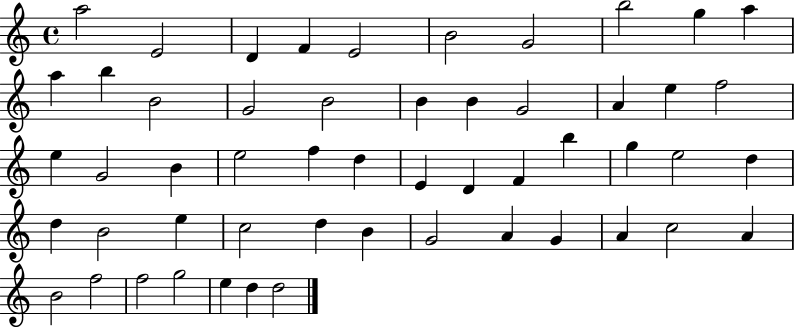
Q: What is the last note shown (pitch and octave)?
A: D5